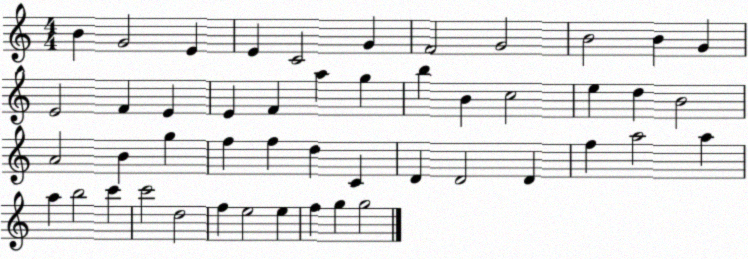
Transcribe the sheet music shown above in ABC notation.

X:1
T:
M:4/4
L:1/8
K:C
B2 G4 E2 | E2 C4 G2 | F4 G4 | B4 B2 G2 |
E4 F2 E2 | E2 F2 a2 g2 | b2 B2 c4 | e2 d2 B4 |
A4 B2 g2 | f2 f2 d2 C2 | D2 D4 D2 | f2 a4 a2 |
a2 b4 c'2 | c'4 d4 | f2 e4 e2 | f2 g2 g4 |]